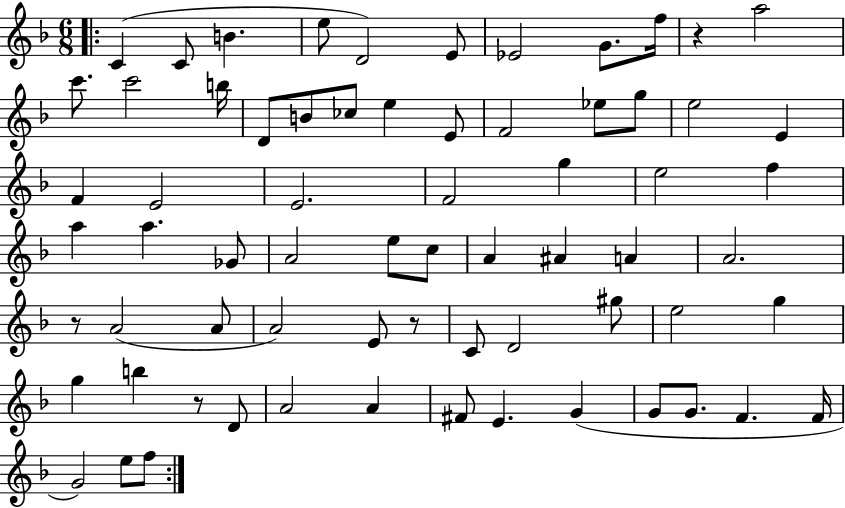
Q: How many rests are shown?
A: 4